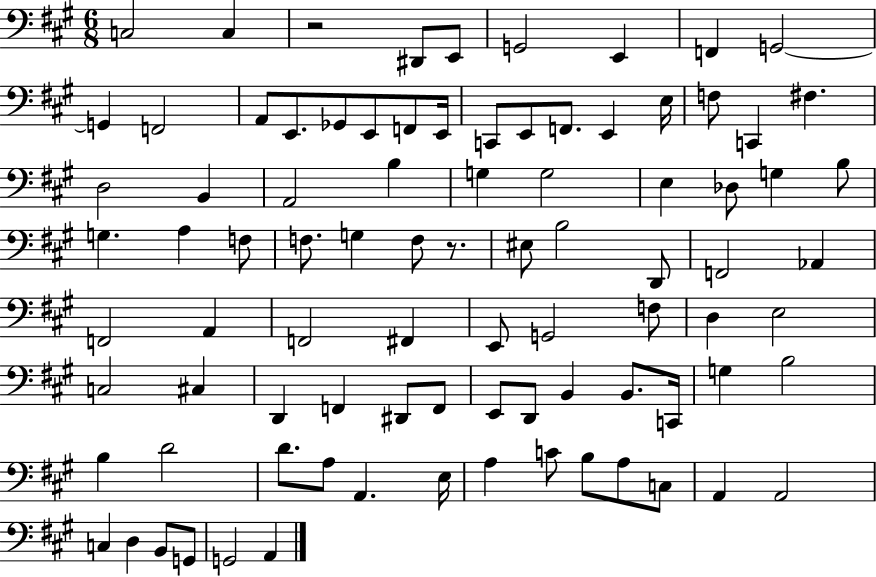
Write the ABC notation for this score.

X:1
T:
M:6/8
L:1/8
K:A clef=bass
=C,4 =C,2 | z4 ^D,, E,, | =G,,4 E,,2 | =F,,2 =G,,4- |
=G,,2 =F,,4 | A,, E,,3/2 _G,, E,, =F,, E,,/2 | =C,, E,, =F,,3/2 E,,2 E,/2 | =F, =C,,2 ^F,3 |
D,4 B,,2 | A,,4 B,2 | =G,2 =G,4 | E,2 _D, =G,2 B, |
=G,3 A,2 =F, | =F,3/2 =G,2 =F, z3/2 | ^E, B,4 D,, | =F,,4 _A,,2 |
=F,,4 A,,2 | =F,,4 ^F,,2 | E,, =G,,4 =F, | D,2 E,4 |
=C,4 ^C,2 | D,,2 =F,,2 ^D,, =F,, | E,, D,, B,,2 B,,3/2 =C,,/2 | =G,2 B,4 |
B,2 D4 | D3/2 A, A,,3 E,/2 | A,2 =C B, A, =C, | A,,2 A,,4 |
=C,2 D,2 B,, =G,, | =G,,4 A,,2 |]